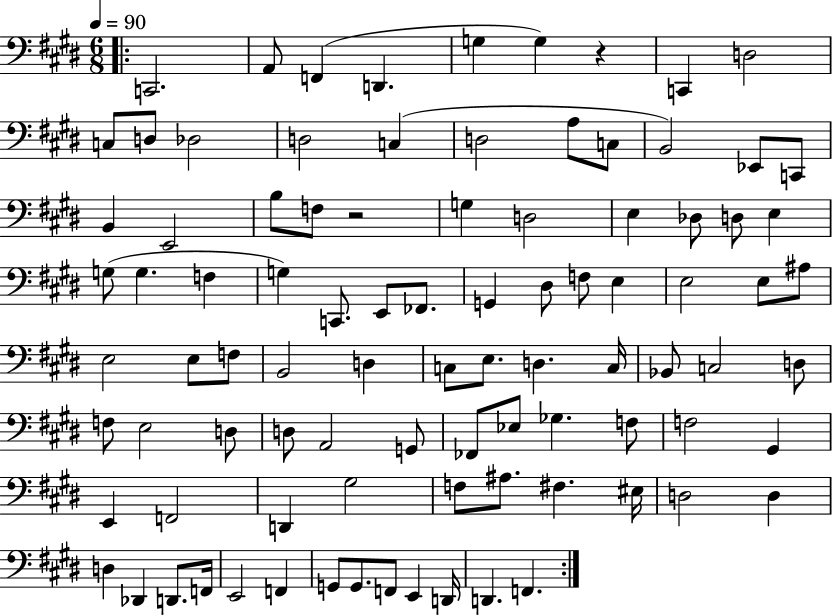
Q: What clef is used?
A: bass